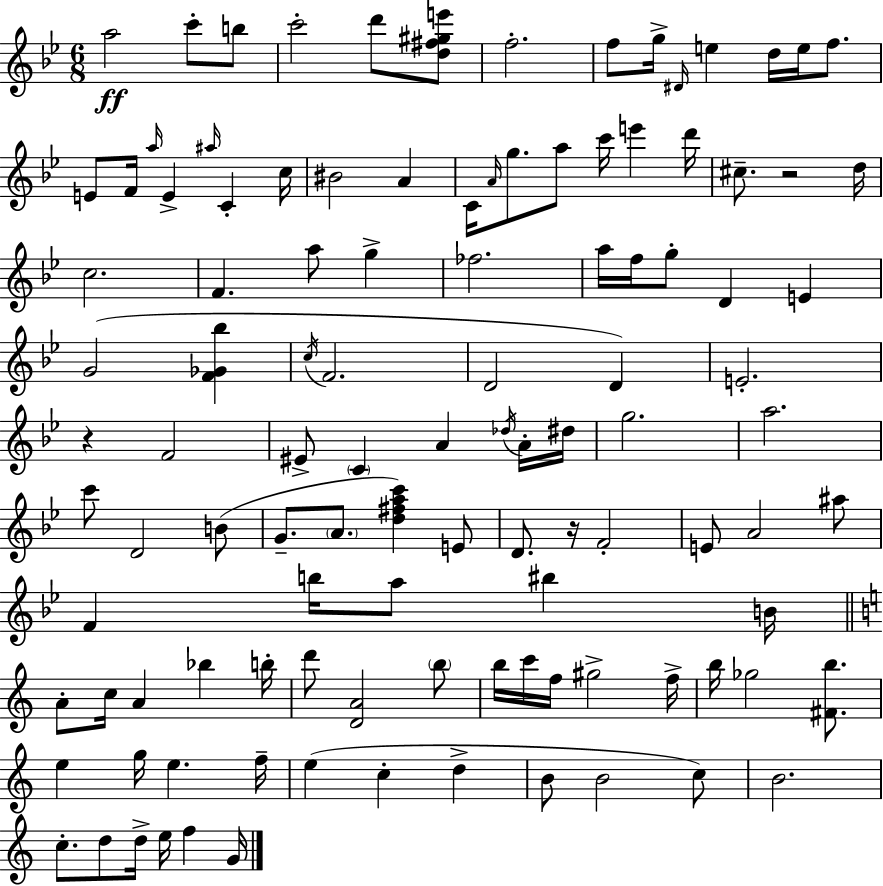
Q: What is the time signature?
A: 6/8